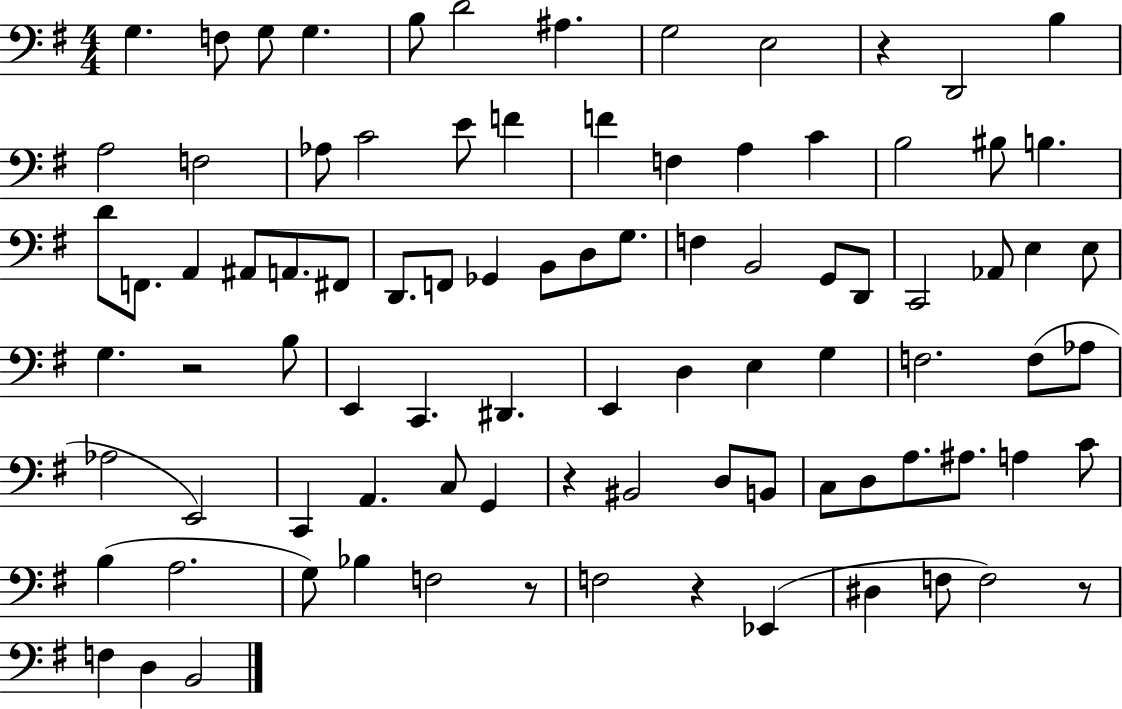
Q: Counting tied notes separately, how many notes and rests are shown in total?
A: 90